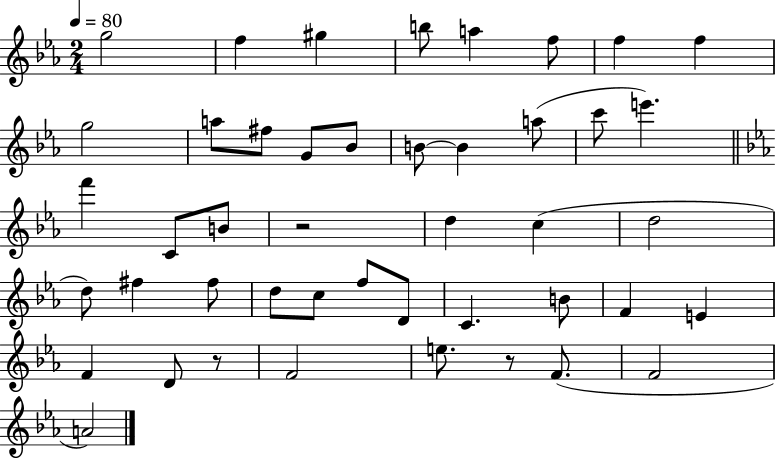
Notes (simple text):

G5/h F5/q G#5/q B5/e A5/q F5/e F5/q F5/q G5/h A5/e F#5/e G4/e Bb4/e B4/e B4/q A5/e C6/e E6/q. F6/q C4/e B4/e R/h D5/q C5/q D5/h D5/e F#5/q F#5/e D5/e C5/e F5/e D4/e C4/q. B4/e F4/q E4/q F4/q D4/e R/e F4/h E5/e. R/e F4/e. F4/h A4/h